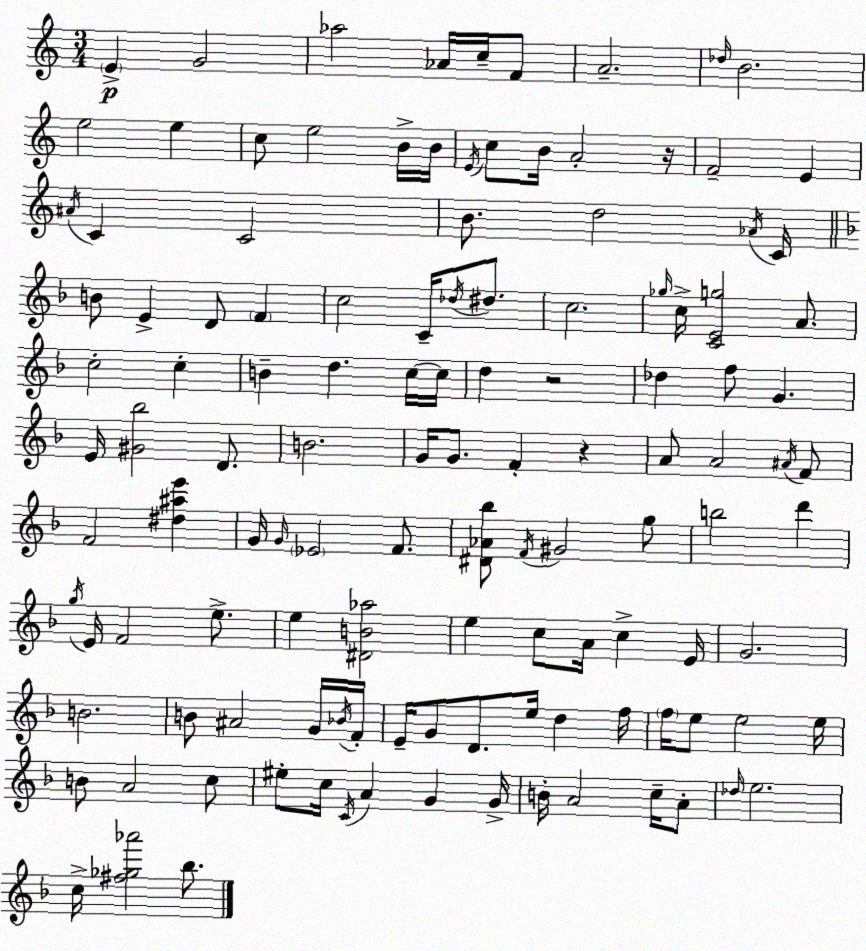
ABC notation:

X:1
T:
M:3/4
L:1/8
K:C
!p!!accent!E2 G4 | _a4 _A/2 !tenuto!c/2 F | !tenuto!A6 | {_d/2} B6 |
e4 e2 | c e4 !accent!B/2 B/2 | {/E/2} c B/2 .A4 z/2 | !tenuto!F4 E2 |
{/^A/2} C2 C4 | B3/2 d4 {/_A/2} C/2 ||
K:Dm
=B !accent!E2 D F2 | c4 !tenuto!C/2 {/_d/2} ^d3/2 | c6 | {_g/2} !accent!c/2 [CE=g]4 A3/2 |
.c4 .c2 | !tenuto!=B2 d3 c/2- c/2 | d2 z4 | _d2 f G3 |
E/2 [^Gb]4 D3/2 | =B6 | G/2 G3/2 .F2 z2 | A A4 {/^A/2} F |
F4 [^d^ae']2 | G/2 {G/2} _E4 F3/2 | [^D_Ab] {/F/2} ^G4 =g | =b4 d'2 |
{/g/2} E/2 F4 !accent!e3/2 | e2 [^D=B_a]4 | e2 c A/2 !accent!c2 E/2 | G6 |
=B6 | =B ^A4 G/2 {/_B/2} .F/2 | !tenuto!E/2 G D3/2 e/2 d2 f/2 | f/2 e e4 e/2 |
=B A4 c | .^e c/2 {/C/2} A2 G2 !accent!G/2 | .=B/2 A4 !tenuto!c/2 .A | {_d/2} e6 |
!accent!c/2 [^f_g_a']4 b3/2 |]